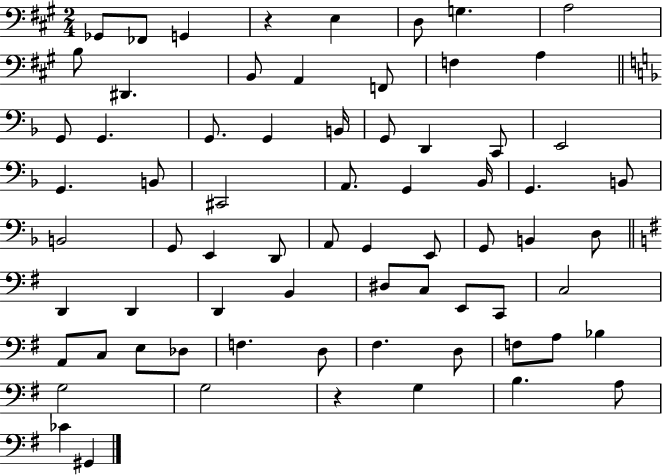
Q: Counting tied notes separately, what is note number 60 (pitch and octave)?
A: A3